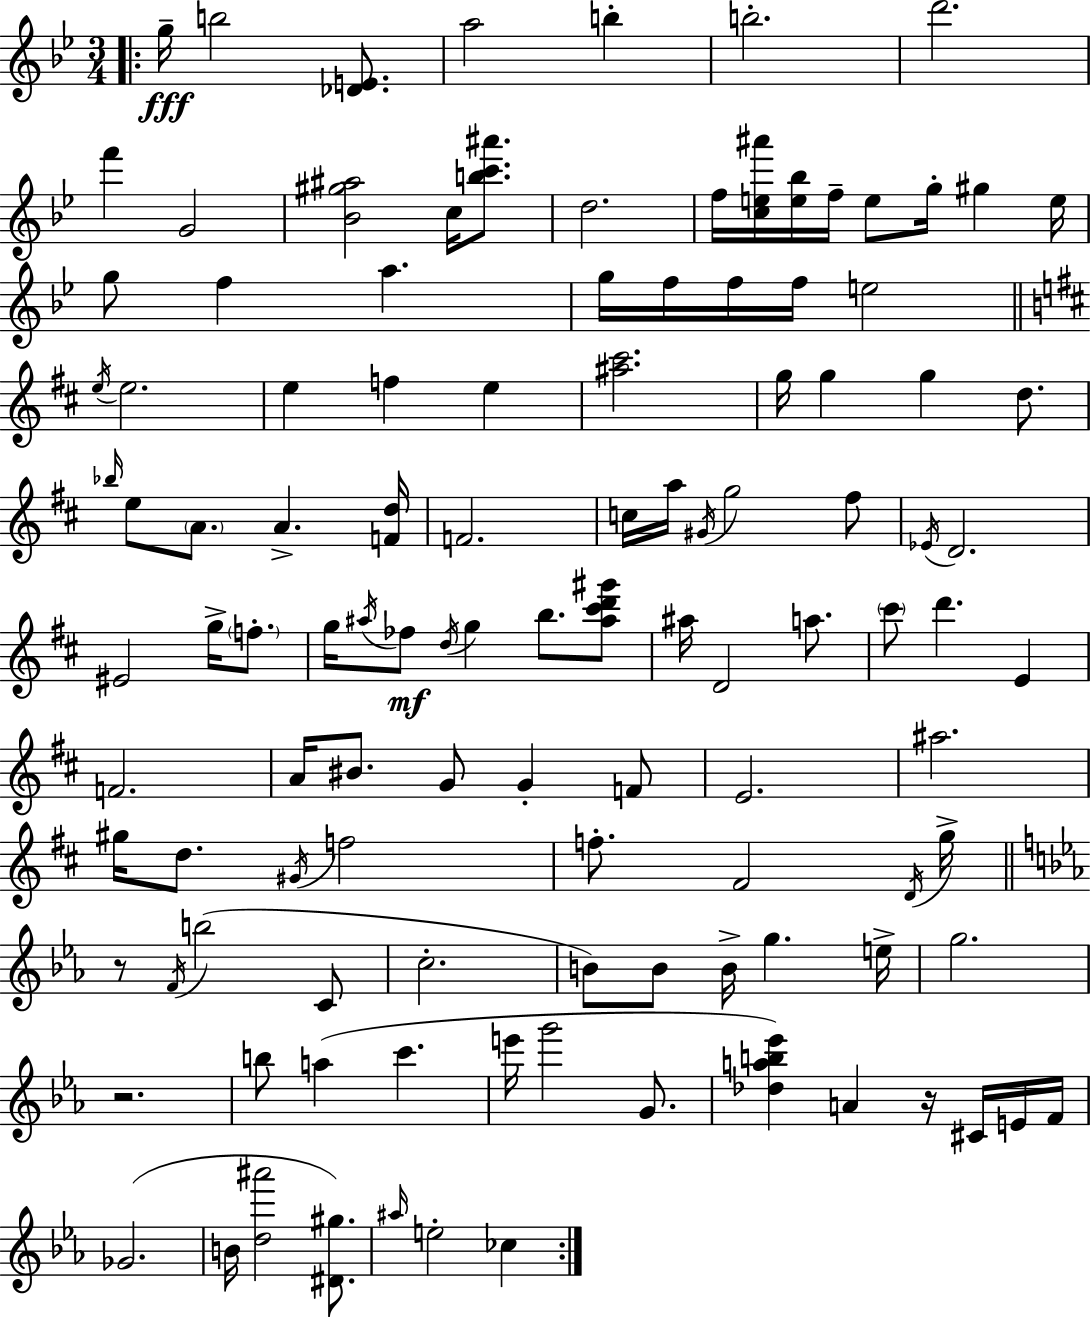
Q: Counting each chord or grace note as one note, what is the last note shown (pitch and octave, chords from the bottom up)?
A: Cb5